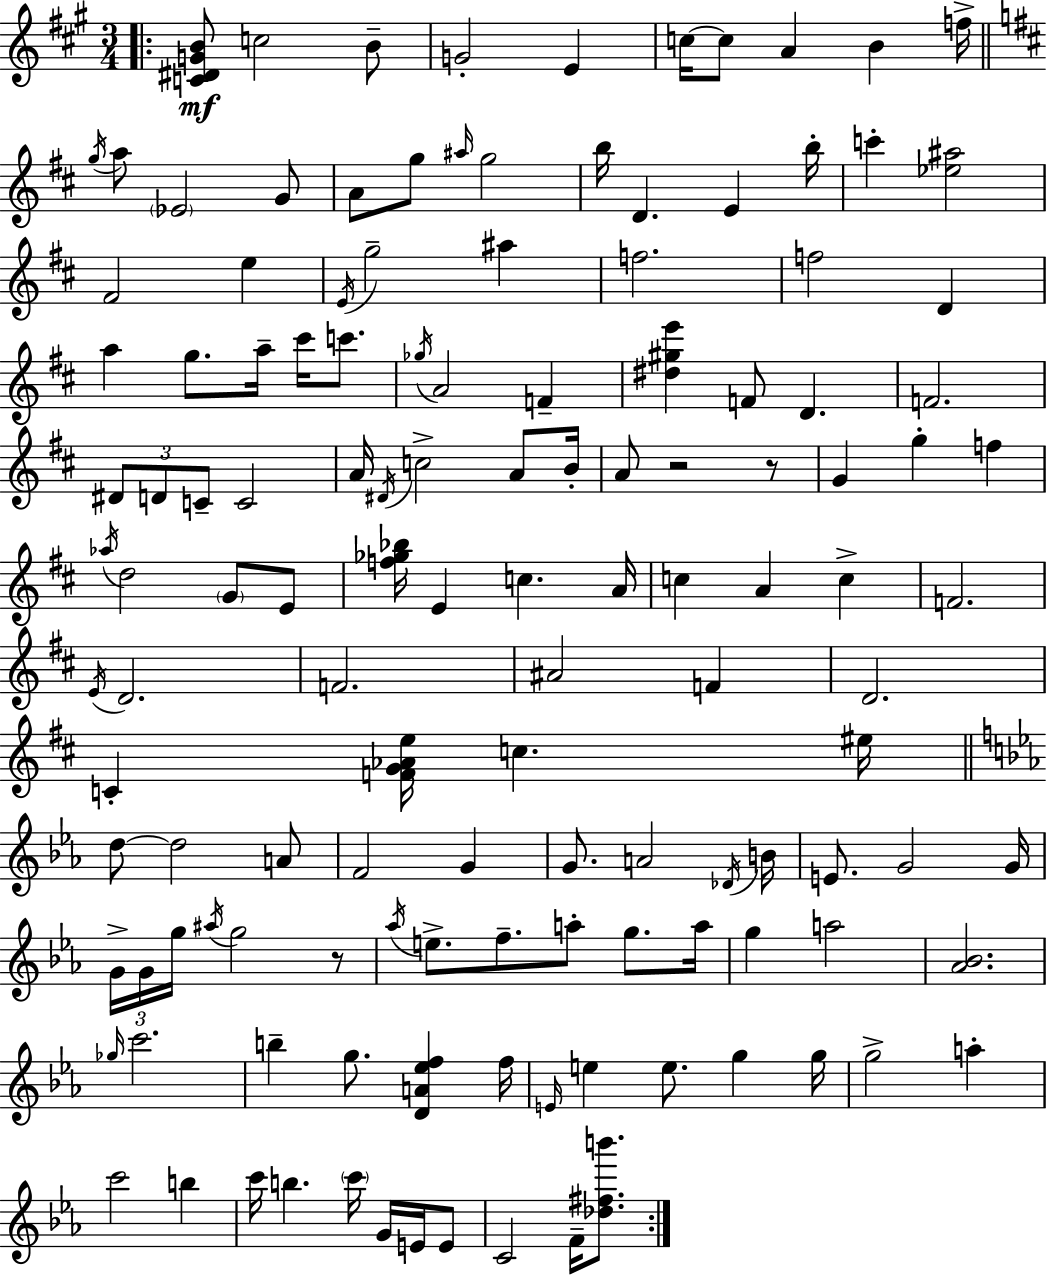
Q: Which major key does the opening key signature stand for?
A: A major